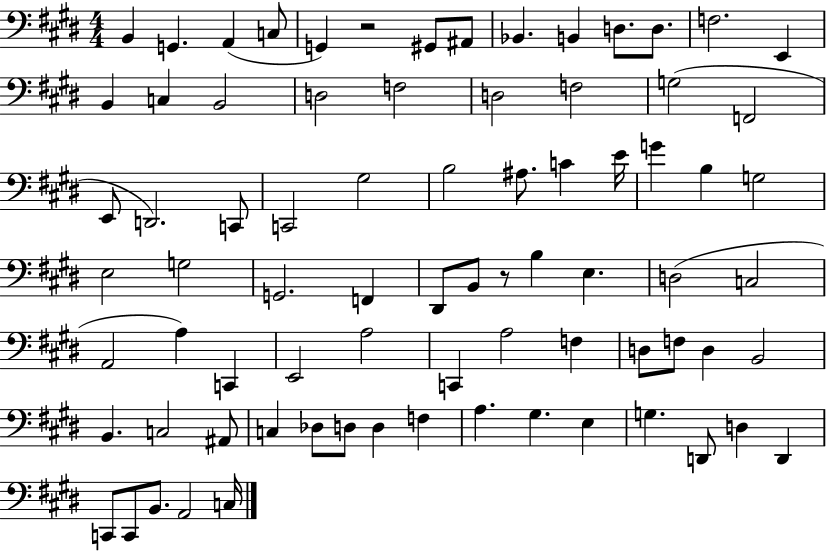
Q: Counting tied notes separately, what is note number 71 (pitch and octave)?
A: D2